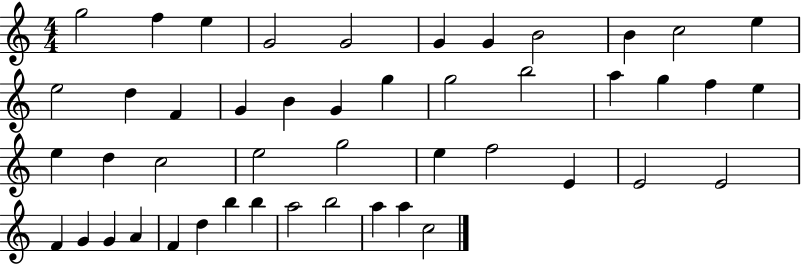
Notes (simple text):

G5/h F5/q E5/q G4/h G4/h G4/q G4/q B4/h B4/q C5/h E5/q E5/h D5/q F4/q G4/q B4/q G4/q G5/q G5/h B5/h A5/q G5/q F5/q E5/q E5/q D5/q C5/h E5/h G5/h E5/q F5/h E4/q E4/h E4/h F4/q G4/q G4/q A4/q F4/q D5/q B5/q B5/q A5/h B5/h A5/q A5/q C5/h